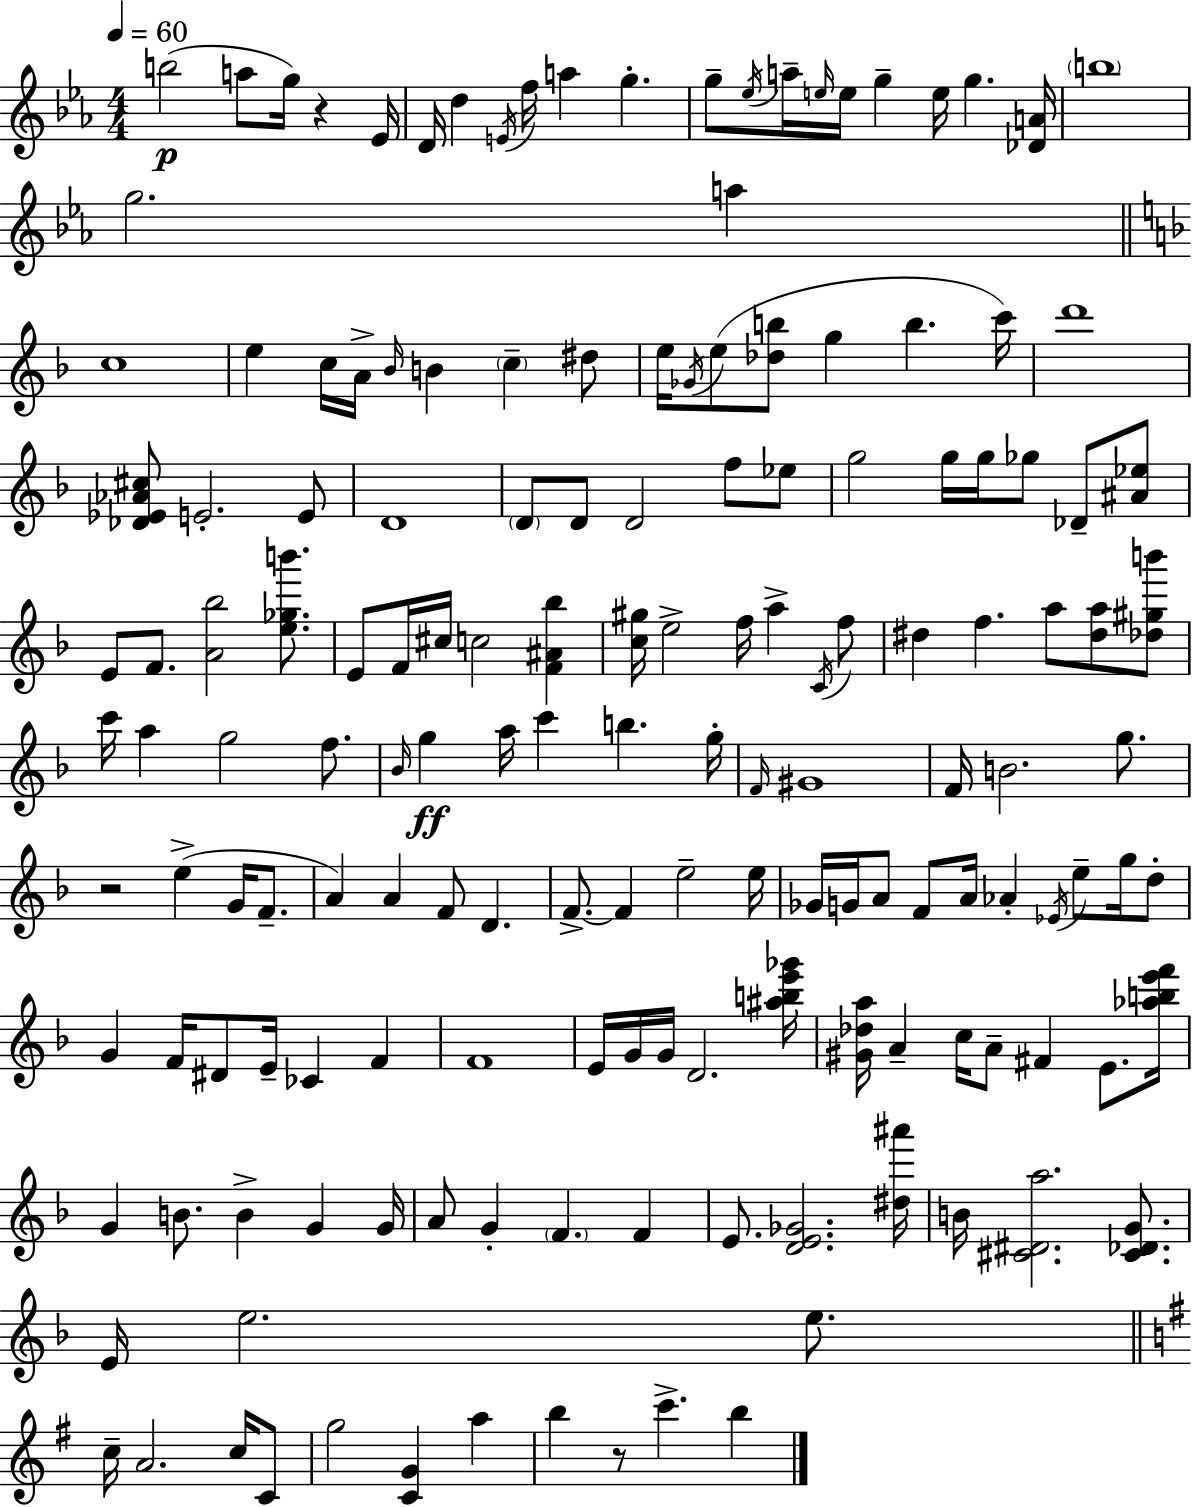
{
  \clef treble
  \numericTimeSignature
  \time 4/4
  \key c \minor
  \tempo 4 = 60
  b''2(\p a''8 g''16) r4 ees'16 | d'16 d''4 \acciaccatura { e'16 } f''16 a''4 g''4.-. | g''8-- \acciaccatura { ees''16 } a''16-- \grace { e''16 } e''16 g''4-- e''16 g''4. <des' a'>16 | \parenthesize b''1 | \break g''2. a''4 | \bar "||" \break \key d \minor c''1 | e''4 c''16 a'16-> \grace { bes'16 } b'4 \parenthesize c''4-- dis''8 | e''16 \acciaccatura { ges'16 }( e''8 <des'' b''>8 g''4 b''4. c'''16) | d'''1 | \break <des' ees' aes' cis''>8 e'2.-. e'8 | d'1 | \parenthesize d'8 d'8 d'2 f''8 ees''8 | g''2 g''16 g''16 ges''8 des'8-- <ais' ees''>8 | \break e'8 f'8. <a' bes''>2 <e'' ges'' b'''>8. | e'8 f'16 cis''16 c''2 <f' ais' bes''>4 | <c'' gis''>16 e''2-> f''16 a''4-> \acciaccatura { c'16 } f''8 | dis''4 f''4. a''8 <dis'' a''>8 <des'' gis'' b'''>8 | \break c'''16 a''4 g''2 f''8. | \grace { bes'16 } g''4\ff a''16 c'''4 b''4. g''16-. | \grace { f'16 } gis'1 | f'16 b'2. g''8. | \break r2 e''4->( g'16 f'8.-- | a'4) a'4 f'8 d'4. | f'8.->~ f'4 e''2-- e''16 | ges'16 g'16 a'8 f'8 a'16 aes'4-. \acciaccatura { ees'16 } e''8-- g''16 d''8-. | \break g'4 f'16 dis'8 e'16-- ces'4 f'4 | f'1 | e'16 g'16 g'16 d'2. <ais'' b'' e''' ges'''>16 | <gis' des'' a''>16 a'4-- c''16 a'8-- fis'4 e'8. <aes'' b'' e''' f'''>16 | \break g'4 b'8. b'4-> g'4 g'16 | a'8 g'4-. \parenthesize f'4. f'4 | e'8. <d' e' ges'>2. <dis'' ais'''>16 | b'16 <cis' dis' a''>2. <cis' des' g'>8. | \break e'16 e''2. e''8. | \bar "||" \break \key e \minor c''16-- a'2. c''16 c'8 | g''2 <c' g'>4 a''4 | b''4 r8 c'''4.-> b''4 | \bar "|."
}